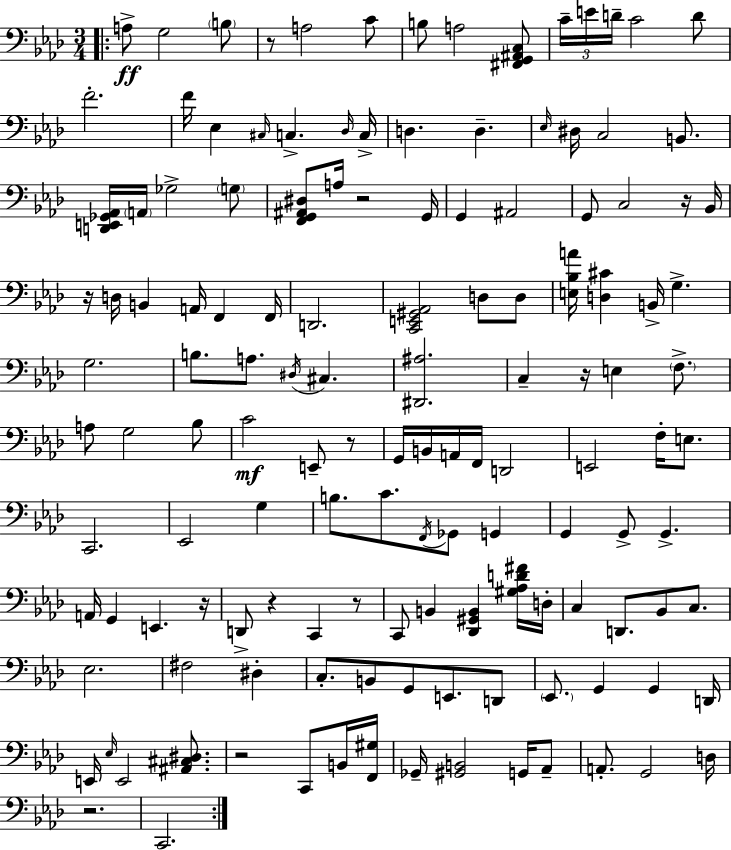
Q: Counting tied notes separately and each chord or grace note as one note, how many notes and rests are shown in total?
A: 136